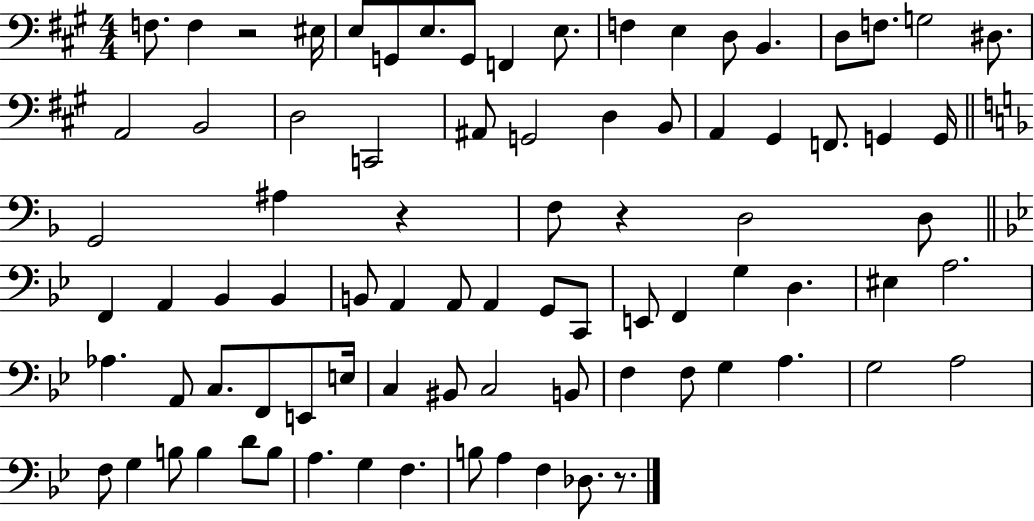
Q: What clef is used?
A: bass